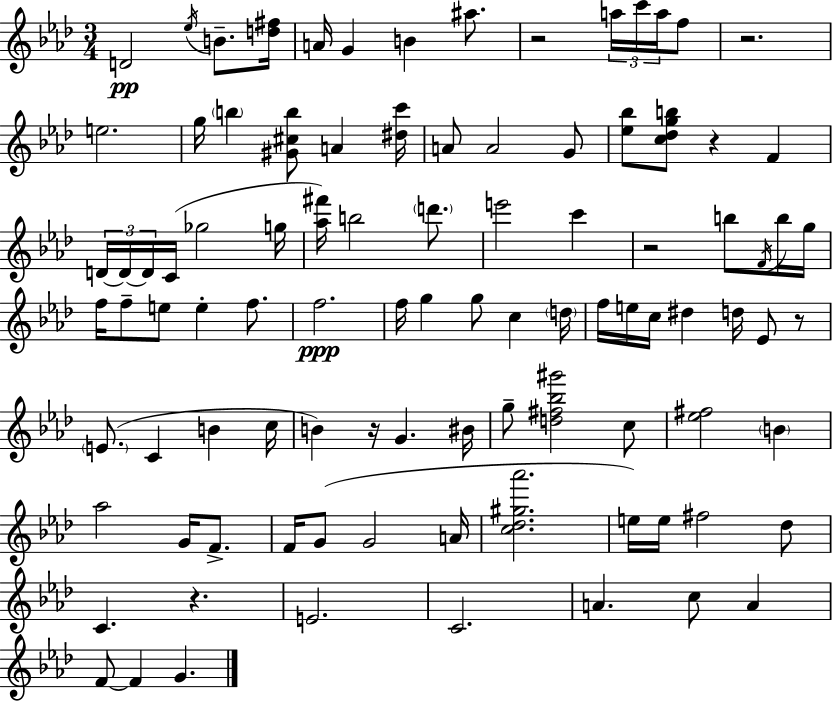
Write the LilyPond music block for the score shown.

{
  \clef treble
  \numericTimeSignature
  \time 3/4
  \key f \minor
  d'2\pp \acciaccatura { ees''16 } b'8.-- <d'' fis''>16 | a'16 g'4 b'4 ais''8. | r2 \tuplet 3/2 { a''16 c'''16 a''16 } f''8 | r2. | \break e''2. | g''16 \parenthesize b''4 <gis' cis'' b''>8 a'4 <dis'' c'''>16 | a'8 a'2 g'8 | <ees'' bes''>8 <c'' des'' g'' b''>8 r4 f'4 | \break \tuplet 3/2 { d'16~ d'16~ d'16 } c'16( ges''2 g''16 | <aes'' fis'''>16) b''2 \parenthesize d'''8. | e'''2 c'''4 | r2 b''8 \acciaccatura { f'16 } b''16 g''16 | \break f''16 f''8-- e''8 e''4-. f''8. | f''2.\ppp | f''16 g''4 g''8 c''4 \parenthesize d''16 | f''16 e''16 c''16 dis''4 d''16 ees'8 r8 | \break \parenthesize e'8.( c'4 b'4 c''16 | b'4) r16 g'4. bis'16 | g''8-- <d'' fis'' bes'' gis'''>2 c''8 | <ees'' fis''>2 \parenthesize b'4 | \break aes''2 g'16 f'8.-> | f'16 g'8( g'2 a'16 | <c'' des'' gis'' aes'''>2. | e''16) e''16 fis''2 des''8 | \break c'4. r4. | e'2. | c'2. | a'4. c''8 a'4 | \break f'8~ f'4 g'4. | \bar "|."
}